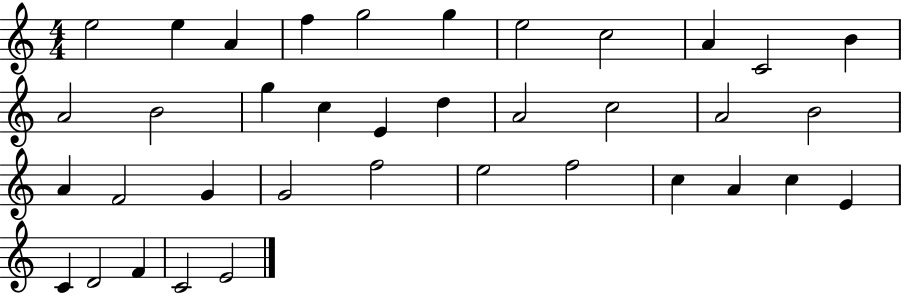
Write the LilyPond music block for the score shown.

{
  \clef treble
  \numericTimeSignature
  \time 4/4
  \key c \major
  e''2 e''4 a'4 | f''4 g''2 g''4 | e''2 c''2 | a'4 c'2 b'4 | \break a'2 b'2 | g''4 c''4 e'4 d''4 | a'2 c''2 | a'2 b'2 | \break a'4 f'2 g'4 | g'2 f''2 | e''2 f''2 | c''4 a'4 c''4 e'4 | \break c'4 d'2 f'4 | c'2 e'2 | \bar "|."
}